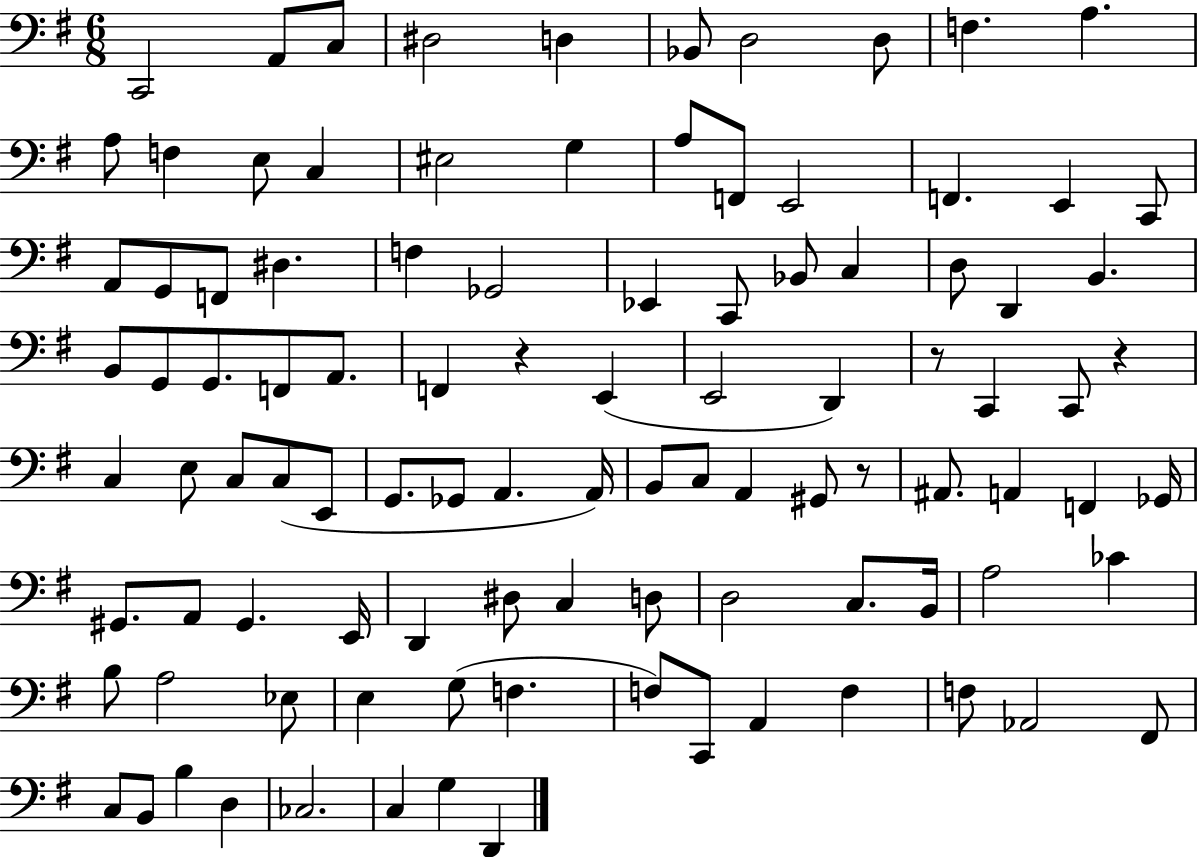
{
  \clef bass
  \numericTimeSignature
  \time 6/8
  \key g \major
  c,2 a,8 c8 | dis2 d4 | bes,8 d2 d8 | f4. a4. | \break a8 f4 e8 c4 | eis2 g4 | a8 f,8 e,2 | f,4. e,4 c,8 | \break a,8 g,8 f,8 dis4. | f4 ges,2 | ees,4 c,8 bes,8 c4 | d8 d,4 b,4. | \break b,8 g,8 g,8. f,8 a,8. | f,4 r4 e,4( | e,2 d,4) | r8 c,4 c,8 r4 | \break c4 e8 c8 c8( e,8 | g,8. ges,8 a,4. a,16) | b,8 c8 a,4 gis,8 r8 | ais,8. a,4 f,4 ges,16 | \break gis,8. a,8 gis,4. e,16 | d,4 dis8 c4 d8 | d2 c8. b,16 | a2 ces'4 | \break b8 a2 ees8 | e4 g8( f4. | f8) c,8 a,4 f4 | f8 aes,2 fis,8 | \break c8 b,8 b4 d4 | ces2. | c4 g4 d,4 | \bar "|."
}